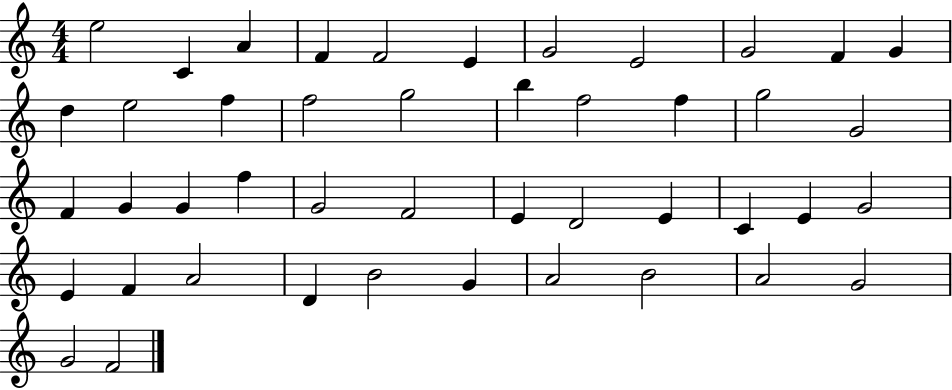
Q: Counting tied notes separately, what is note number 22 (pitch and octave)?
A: F4